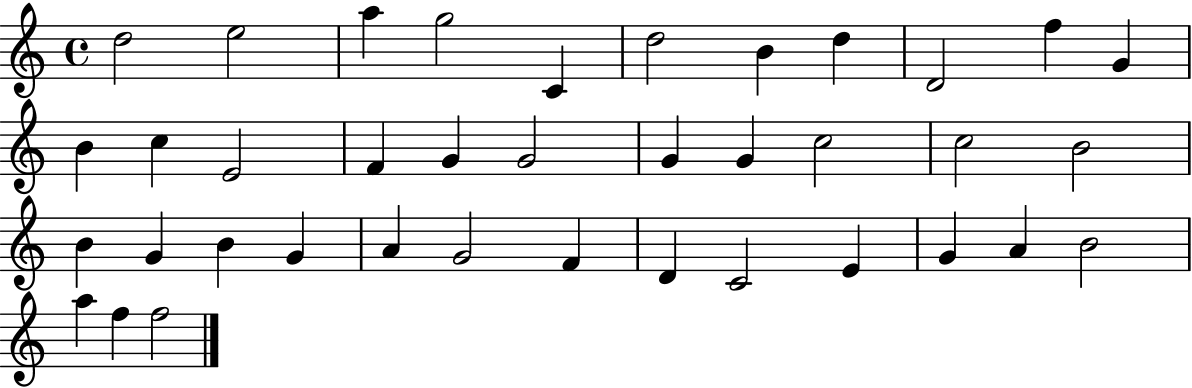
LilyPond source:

{
  \clef treble
  \time 4/4
  \defaultTimeSignature
  \key c \major
  d''2 e''2 | a''4 g''2 c'4 | d''2 b'4 d''4 | d'2 f''4 g'4 | \break b'4 c''4 e'2 | f'4 g'4 g'2 | g'4 g'4 c''2 | c''2 b'2 | \break b'4 g'4 b'4 g'4 | a'4 g'2 f'4 | d'4 c'2 e'4 | g'4 a'4 b'2 | \break a''4 f''4 f''2 | \bar "|."
}